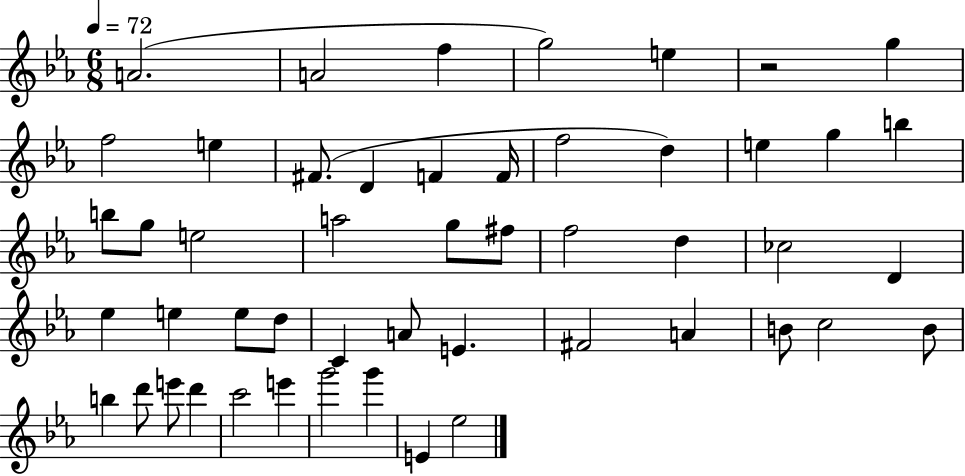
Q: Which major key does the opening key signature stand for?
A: Eb major